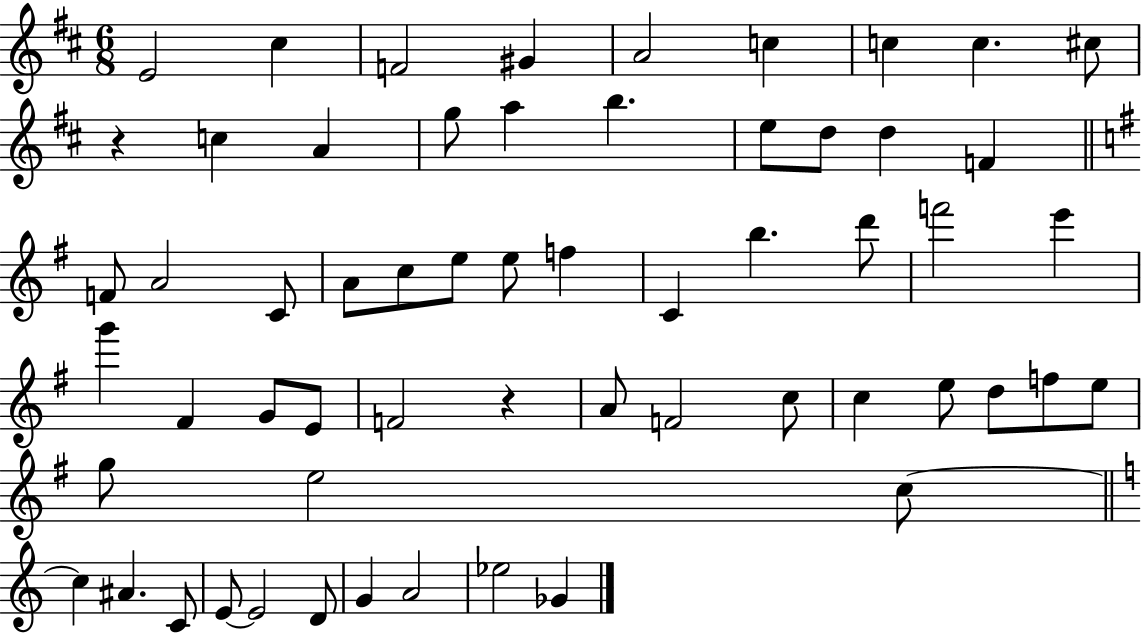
{
  \clef treble
  \numericTimeSignature
  \time 6/8
  \key d \major
  e'2 cis''4 | f'2 gis'4 | a'2 c''4 | c''4 c''4. cis''8 | \break r4 c''4 a'4 | g''8 a''4 b''4. | e''8 d''8 d''4 f'4 | \bar "||" \break \key e \minor f'8 a'2 c'8 | a'8 c''8 e''8 e''8 f''4 | c'4 b''4. d'''8 | f'''2 e'''4 | \break g'''4 fis'4 g'8 e'8 | f'2 r4 | a'8 f'2 c''8 | c''4 e''8 d''8 f''8 e''8 | \break g''8 e''2 c''8~ | \bar "||" \break \key a \minor c''4 ais'4. c'8 | e'8~ e'2 d'8 | g'4 a'2 | ees''2 ges'4 | \break \bar "|."
}